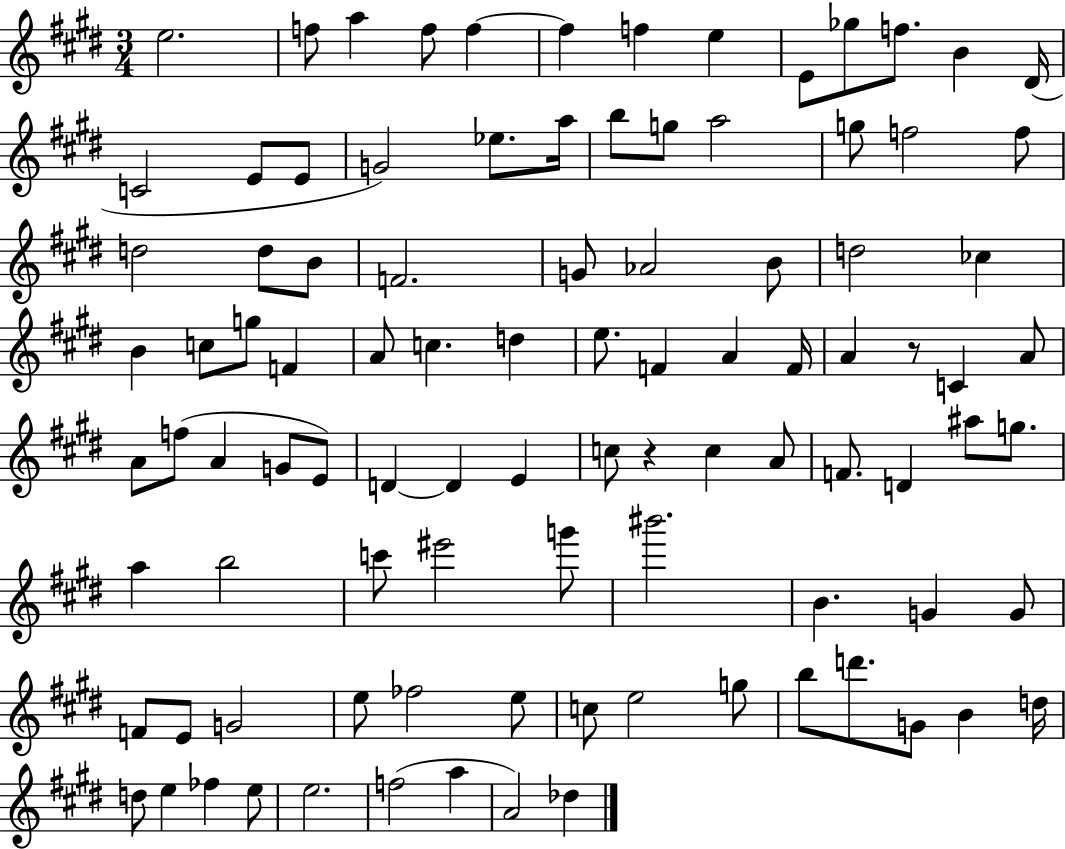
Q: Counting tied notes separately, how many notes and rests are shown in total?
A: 97